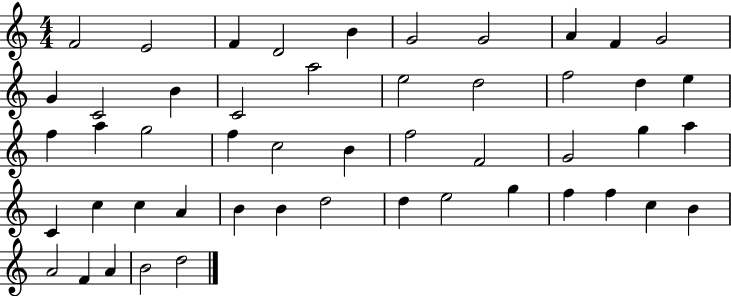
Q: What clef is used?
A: treble